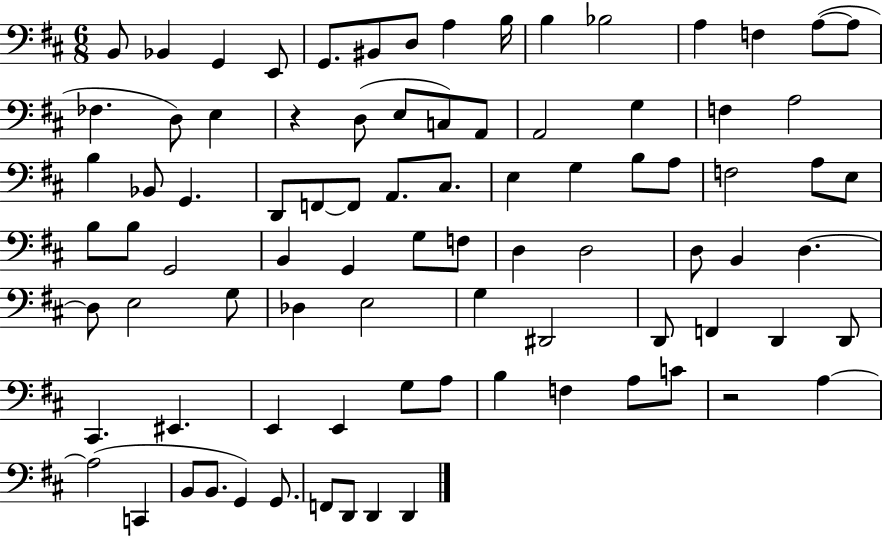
X:1
T:
M:6/8
L:1/8
K:D clef=bass
B,, _B,,2 G,,2 E,, | G,,3/2 ^B,, D, A,2 =B,/2 | B,2 _B,4 | A,2 =F,2 (A,- A, |
_F,3 D,) E,2 | z2 (D, E, =C,) A,, | A,,4 G,2 | =F,2 A,4 |
B,2 _B,, G,,3 | D,, =F,,- =F,, A,,3/2 C,3/2 | E,2 G,2 B, A, | =F,4 A, E, |
B, B, G,,4 | B,,2 G,,2 G, =F, | D,2 D,4 | D, B,,2 D,3- |
D, E,4 G, | _D,2 E,4 | G,2 ^D,,4 | D,, =F,,2 D,,2 D,, |
C,,3 ^E,,3 | E,,2 E,,2 G, A, | B,2 =F,2 A, =C | z4 A,2- |
(A,4 =C,,2 | B,, B,,3/2 G,,2) G,,3/2 | =F,, D,, D,,2 D,,2 |]